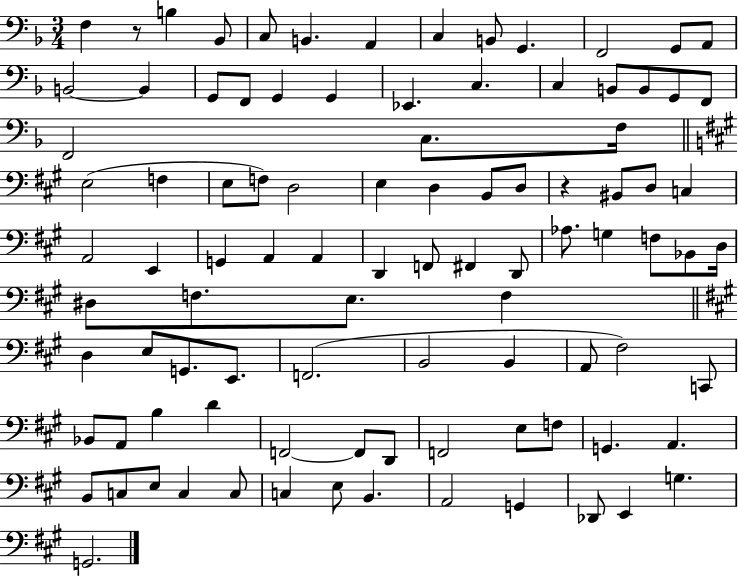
X:1
T:
M:3/4
L:1/8
K:F clef=bass
F,2 z =B,2 _B,, | C, =B,,3 A,,2 | C,2 =B,, G,,3 | F,,4 G,, A,, |
=B,,4- =B,,2 | G,, F,, G,,2 G,,2 | _E,,3 C,3 | C,2 =B,, =B,, G,, F,, |
F,,4 C,3/2 F,/2 ||
K:A clef=bass
(E,4 =F,2 | E, =F,) D,4 | E,2 D,2 B,, D, | z2 ^B,, D, =C,2 |
A,,4 E,,2 | =G,,2 A,,2 A,,2 | D,,2 =F,, ^F,,2 D,, | _A,3/2 =G,2 =F, _B,, D,/2 |
^D, =F,3/2 E,3/2 =F,2 ||
K:A clef=bass
D,2 E, =G,,3/2 E,,3/2 | (=F,,6 | B,,4 B,,2 | A,, F,4) =C,, |
_B,, A,, =B,2 D2 | =F,,4- =F,, D,, | =F,,4 E, =F, | =G,,3 A,,3 |
B,, =C, E, =C,2 =C, | =C,2 E, B,,3 | A,,4 =G,,2 | _D,, E,,2 =G,3 |
=G,,6 |]